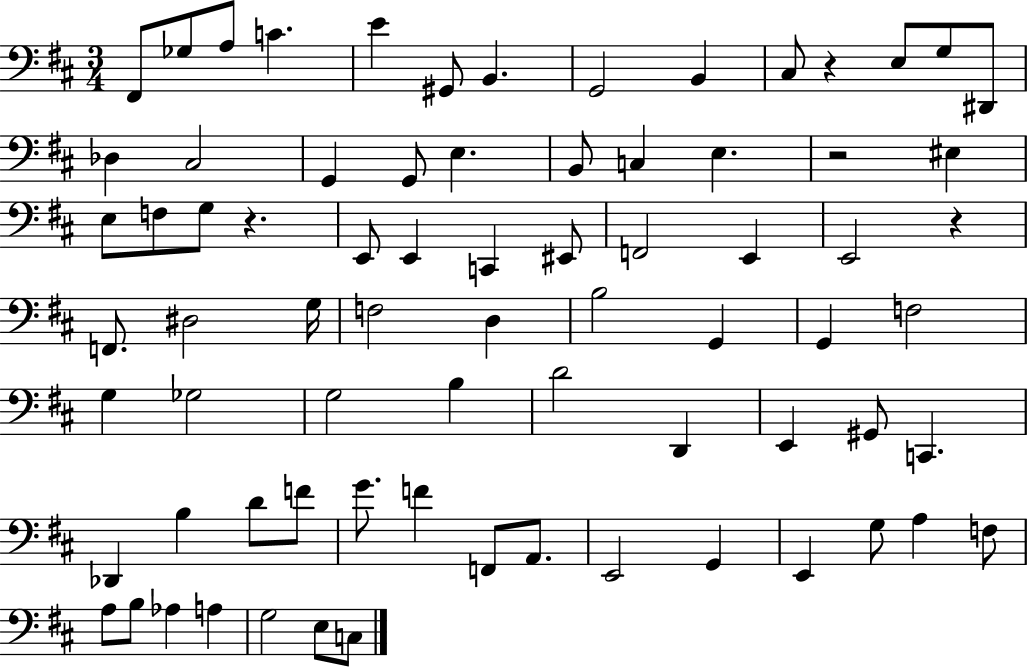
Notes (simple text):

F#2/e Gb3/e A3/e C4/q. E4/q G#2/e B2/q. G2/h B2/q C#3/e R/q E3/e G3/e D#2/e Db3/q C#3/h G2/q G2/e E3/q. B2/e C3/q E3/q. R/h E#3/q E3/e F3/e G3/e R/q. E2/e E2/q C2/q E#2/e F2/h E2/q E2/h R/q F2/e. D#3/h G3/s F3/h D3/q B3/h G2/q G2/q F3/h G3/q Gb3/h G3/h B3/q D4/h D2/q E2/q G#2/e C2/q. Db2/q B3/q D4/e F4/e G4/e. F4/q F2/e A2/e. E2/h G2/q E2/q G3/e A3/q F3/e A3/e B3/e Ab3/q A3/q G3/h E3/e C3/e